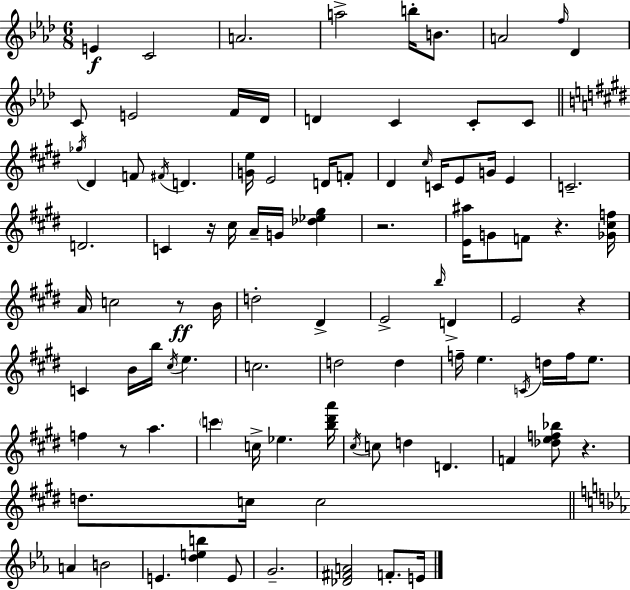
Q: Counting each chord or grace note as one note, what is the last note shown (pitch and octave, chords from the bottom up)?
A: E4